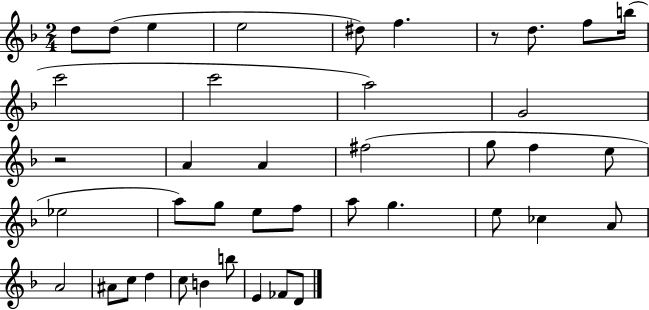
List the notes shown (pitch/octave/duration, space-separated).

D5/e D5/e E5/q E5/h D#5/e F5/q. R/e D5/e. F5/e B5/s C6/h C6/h A5/h G4/h R/h A4/q A4/q F#5/h G5/e F5/q E5/e Eb5/h A5/e G5/e E5/e F5/e A5/e G5/q. E5/e Cb5/q A4/e A4/h A#4/e C5/e D5/q C5/e B4/q B5/e E4/q Fb4/e D4/e